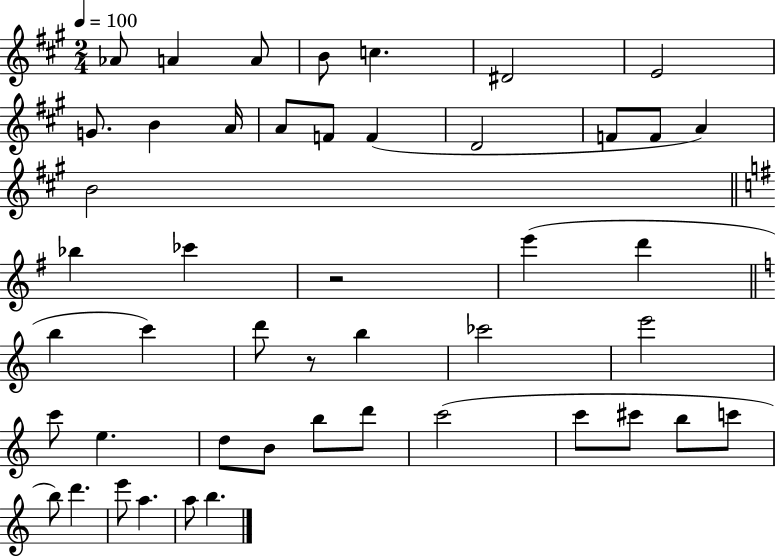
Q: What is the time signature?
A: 2/4